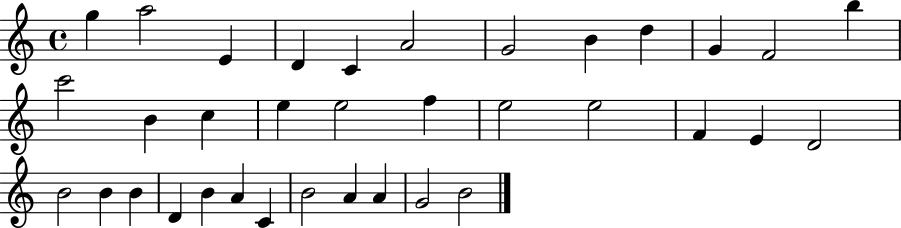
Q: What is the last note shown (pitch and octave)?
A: B4